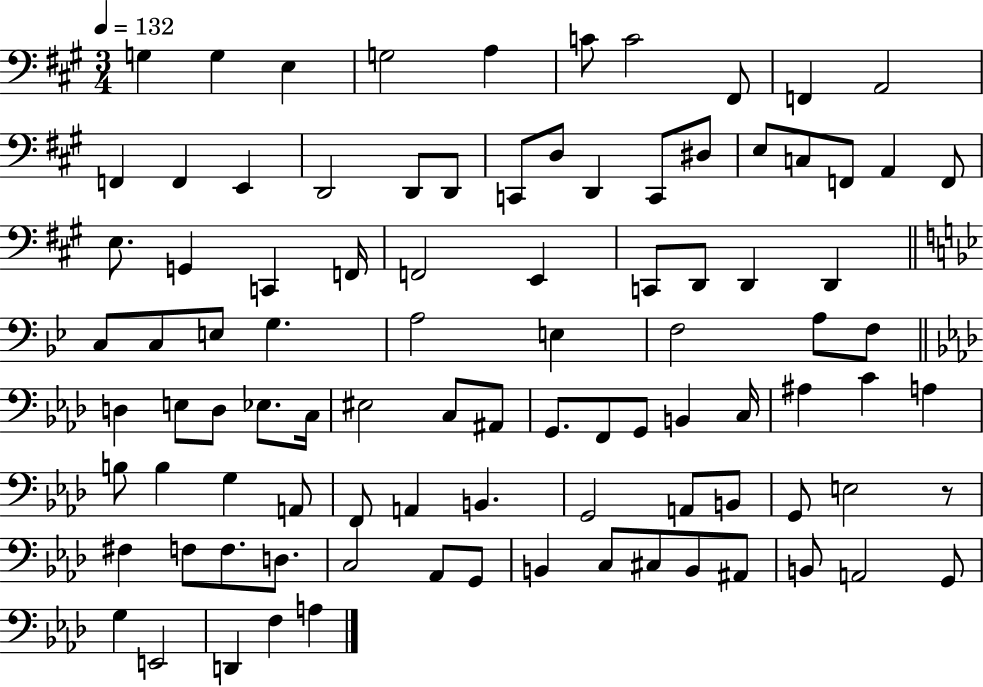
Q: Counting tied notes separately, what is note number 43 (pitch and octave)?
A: F3